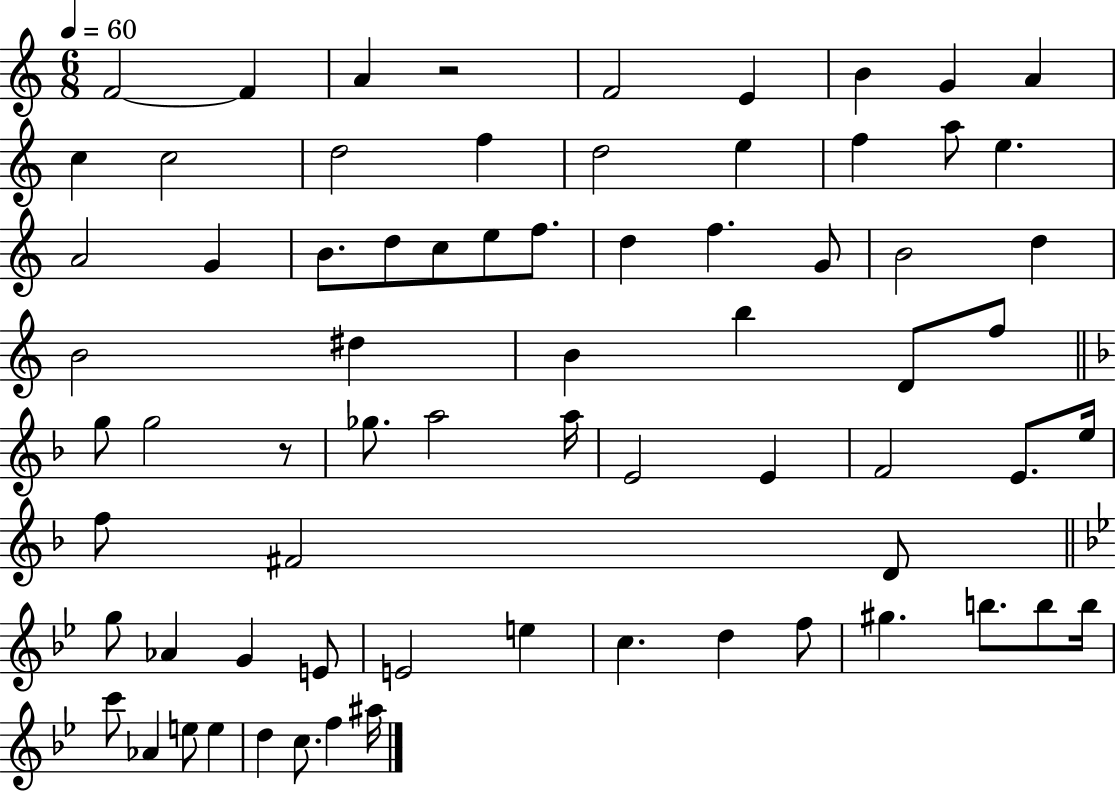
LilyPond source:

{
  \clef treble
  \numericTimeSignature
  \time 6/8
  \key c \major
  \tempo 4 = 60
  f'2~ f'4 | a'4 r2 | f'2 e'4 | b'4 g'4 a'4 | \break c''4 c''2 | d''2 f''4 | d''2 e''4 | f''4 a''8 e''4. | \break a'2 g'4 | b'8. d''8 c''8 e''8 f''8. | d''4 f''4. g'8 | b'2 d''4 | \break b'2 dis''4 | b'4 b''4 d'8 f''8 | \bar "||" \break \key d \minor g''8 g''2 r8 | ges''8. a''2 a''16 | e'2 e'4 | f'2 e'8. e''16 | \break f''8 fis'2 d'8 | \bar "||" \break \key bes \major g''8 aes'4 g'4 e'8 | e'2 e''4 | c''4. d''4 f''8 | gis''4. b''8. b''8 b''16 | \break c'''8 aes'4 e''8 e''4 | d''4 c''8. f''4 ais''16 | \bar "|."
}